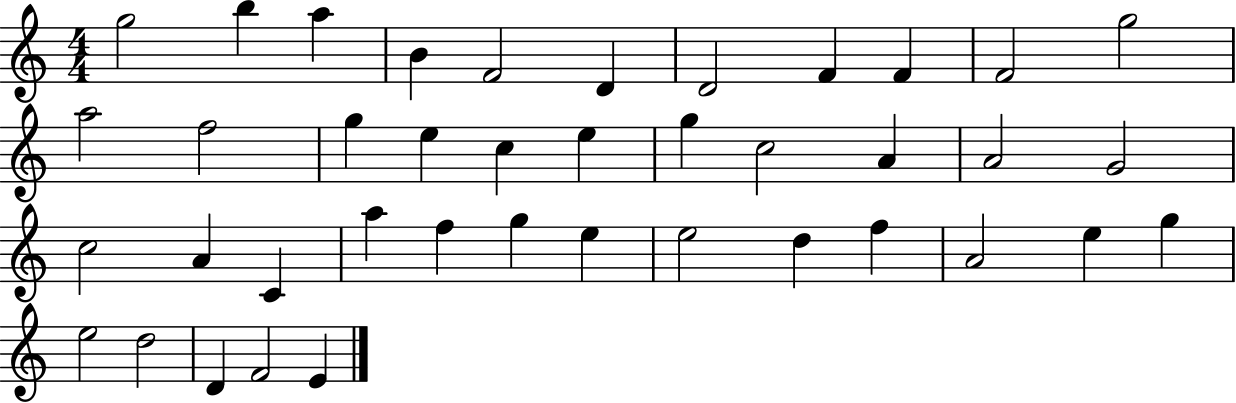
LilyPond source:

{
  \clef treble
  \numericTimeSignature
  \time 4/4
  \key c \major
  g''2 b''4 a''4 | b'4 f'2 d'4 | d'2 f'4 f'4 | f'2 g''2 | \break a''2 f''2 | g''4 e''4 c''4 e''4 | g''4 c''2 a'4 | a'2 g'2 | \break c''2 a'4 c'4 | a''4 f''4 g''4 e''4 | e''2 d''4 f''4 | a'2 e''4 g''4 | \break e''2 d''2 | d'4 f'2 e'4 | \bar "|."
}